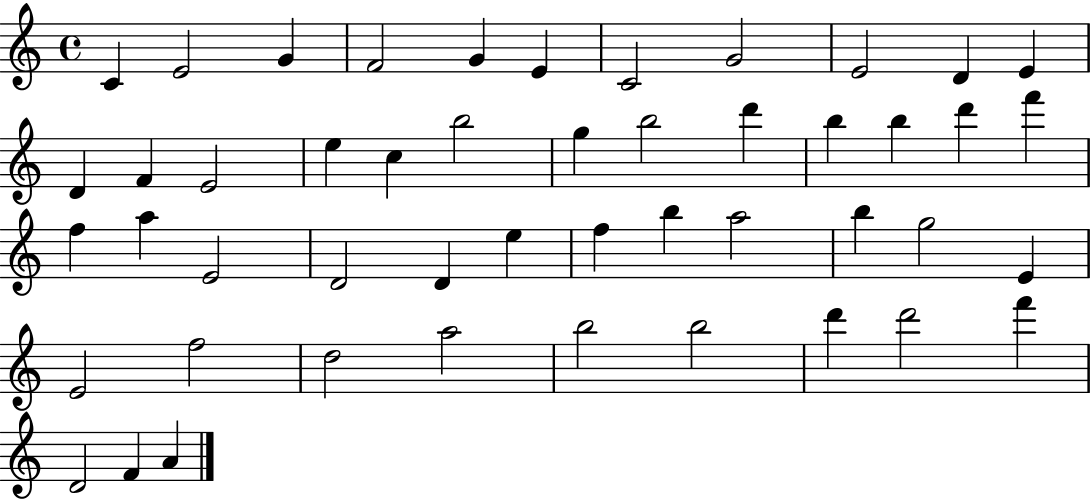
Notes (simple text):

C4/q E4/h G4/q F4/h G4/q E4/q C4/h G4/h E4/h D4/q E4/q D4/q F4/q E4/h E5/q C5/q B5/h G5/q B5/h D6/q B5/q B5/q D6/q F6/q F5/q A5/q E4/h D4/h D4/q E5/q F5/q B5/q A5/h B5/q G5/h E4/q E4/h F5/h D5/h A5/h B5/h B5/h D6/q D6/h F6/q D4/h F4/q A4/q